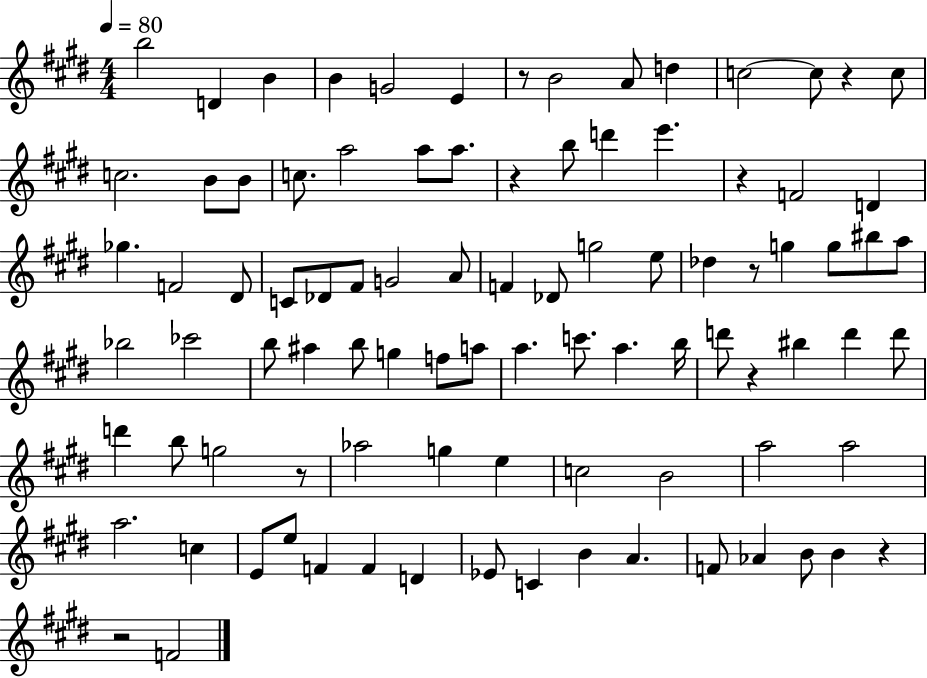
{
  \clef treble
  \numericTimeSignature
  \time 4/4
  \key e \major
  \tempo 4 = 80
  b''2 d'4 b'4 | b'4 g'2 e'4 | r8 b'2 a'8 d''4 | c''2~ c''8 r4 c''8 | \break c''2. b'8 b'8 | c''8. a''2 a''8 a''8. | r4 b''8 d'''4 e'''4. | r4 f'2 d'4 | \break ges''4. f'2 dis'8 | c'8 des'8 fis'8 g'2 a'8 | f'4 des'8 g''2 e''8 | des''4 r8 g''4 g''8 bis''8 a''8 | \break bes''2 ces'''2 | b''8 ais''4 b''8 g''4 f''8 a''8 | a''4. c'''8. a''4. b''16 | d'''8 r4 bis''4 d'''4 d'''8 | \break d'''4 b''8 g''2 r8 | aes''2 g''4 e''4 | c''2 b'2 | a''2 a''2 | \break a''2. c''4 | e'8 e''8 f'4 f'4 d'4 | ees'8 c'4 b'4 a'4. | f'8 aes'4 b'8 b'4 r4 | \break r2 f'2 | \bar "|."
}